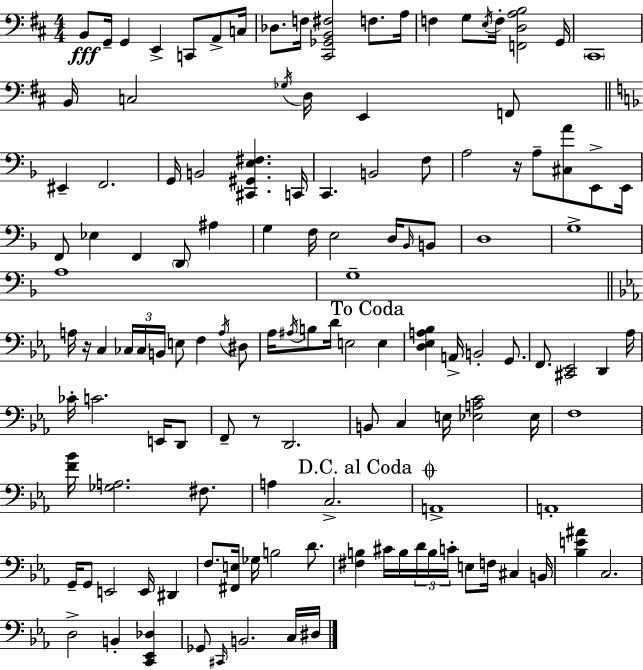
B2/e G2/s G2/q E2/q C2/e A2/e C3/s Db3/e. F3/s [C#2,Gb2,B2,F#3]/h F3/e. A3/s F3/q G3/e {E3/s} F3/s [F2,D3,A3,B3]/h G2/s C#2/w B2/s C3/h {Gb3/s} D3/s E2/q F2/e E#2/q F2/h. G2/s B2/h [C#2,G#2,E3,F#3]/q. C2/s C2/q. B2/h F3/e A3/h R/s A3/e [C#3,A4]/e E2/e E2/s F2/e Eb3/q F2/q D2/e A#3/q G3/q F3/s E3/h D3/s {Bb2/s} B2/e D3/w G3/w A3/w G3/w A3/s R/s C3/q 3(Cb3/s Cb3/s B2/s) E3/e F3/q {A3/s} D#3/e Ab3/s {A#3/s} B3/e D4/s E3/h E3/q [D3,Eb3,A3,Bb3]/q A2/s B2/h G2/e. F2/e. [C#2,Eb2]/h D2/q Ab3/s Cb4/s C4/h. E2/s D2/e F2/e R/e D2/h. B2/e C3/q E3/s [Eb3,A3,C4]/h Eb3/s F3/w [F4,Bb4]/s [Gb3,A3]/h. F#3/e. A3/q C3/h. A2/w A2/w G2/s G2/e E2/h E2/s D#2/q F3/e. [F#2,E3]/s Gb3/s B3/h D4/e. [F#3,B3]/q C#4/s B3/s 3(D4/s B3/s C4/s) E3/e F3/s C#3/q B2/s [Bb3,E4,A#4]/q C3/h. D3/h B2/q [C2,Eb2,Db3]/q Gb2/e {C#2/s} B2/h. C3/s D#3/s